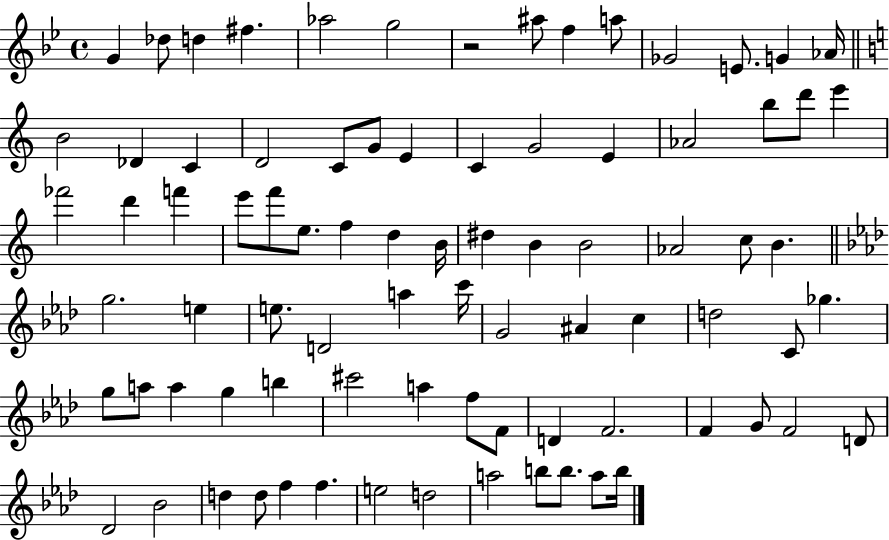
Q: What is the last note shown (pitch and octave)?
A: B5